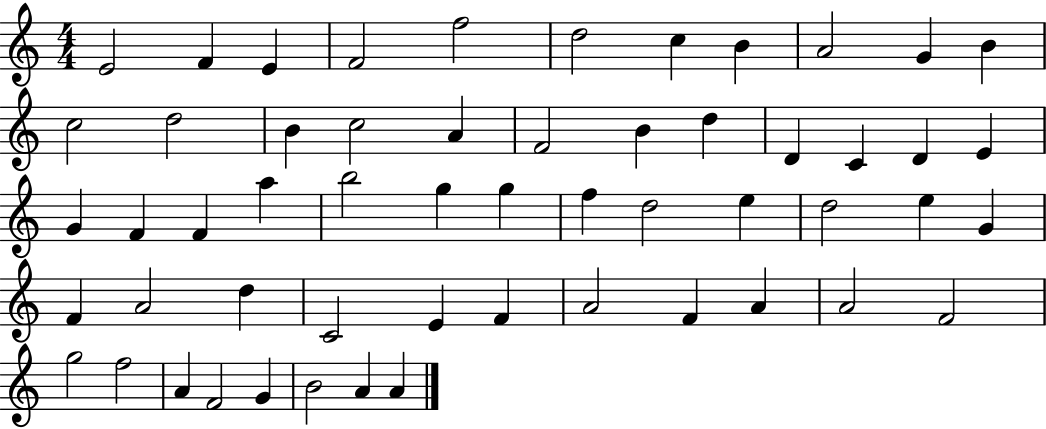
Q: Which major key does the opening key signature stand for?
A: C major